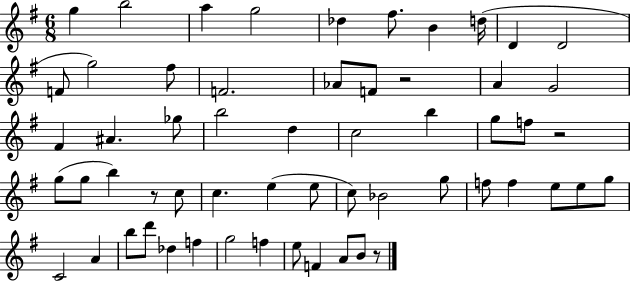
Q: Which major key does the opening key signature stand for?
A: G major